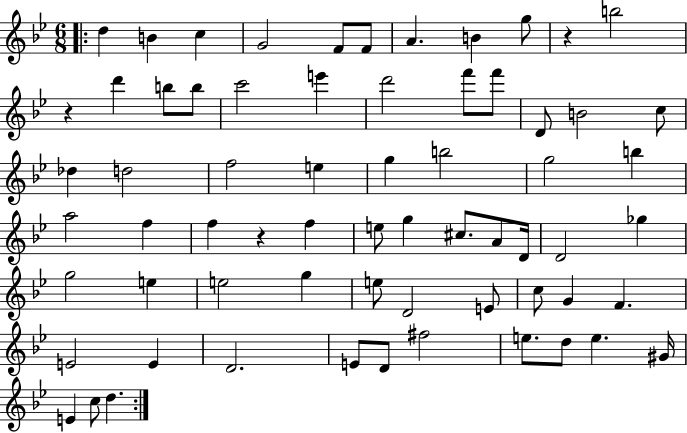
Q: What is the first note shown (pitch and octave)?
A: D5